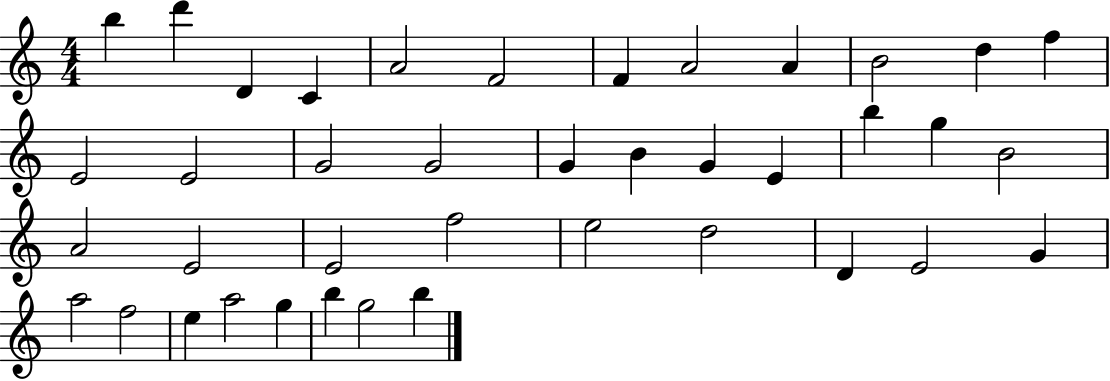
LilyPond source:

{
  \clef treble
  \numericTimeSignature
  \time 4/4
  \key c \major
  b''4 d'''4 d'4 c'4 | a'2 f'2 | f'4 a'2 a'4 | b'2 d''4 f''4 | \break e'2 e'2 | g'2 g'2 | g'4 b'4 g'4 e'4 | b''4 g''4 b'2 | \break a'2 e'2 | e'2 f''2 | e''2 d''2 | d'4 e'2 g'4 | \break a''2 f''2 | e''4 a''2 g''4 | b''4 g''2 b''4 | \bar "|."
}